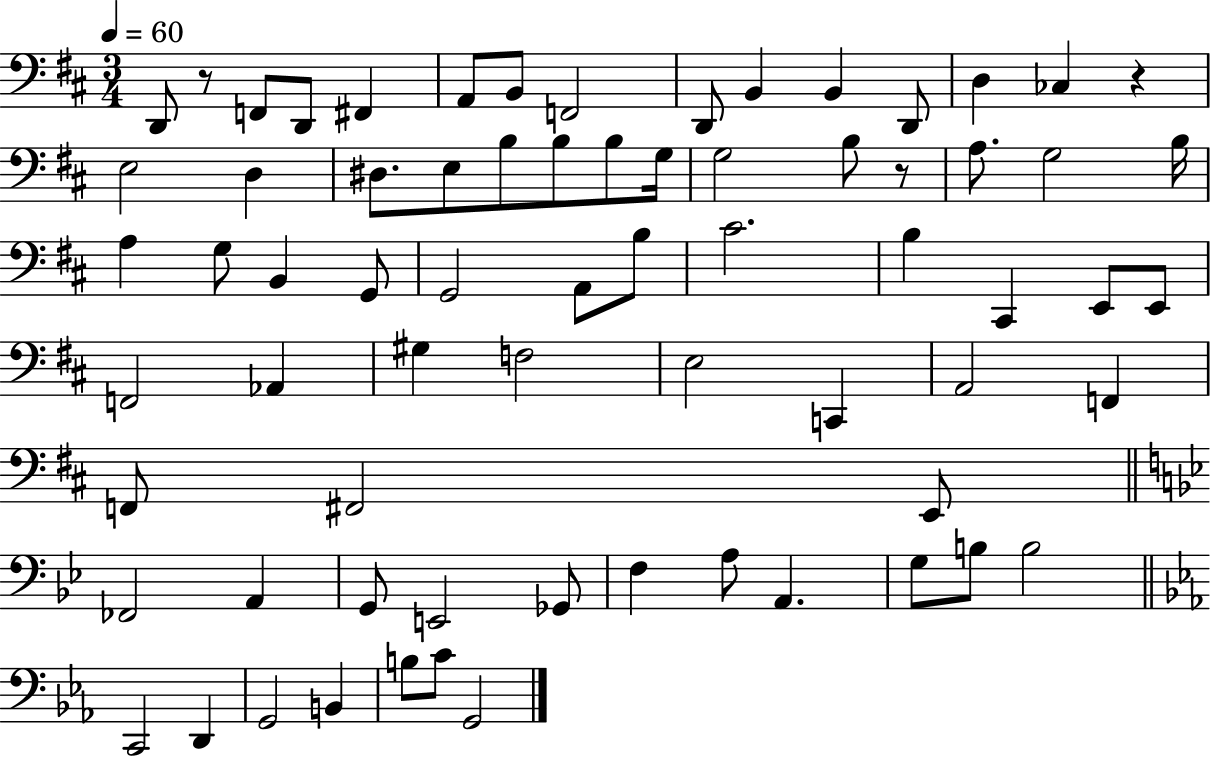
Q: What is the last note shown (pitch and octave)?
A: G2